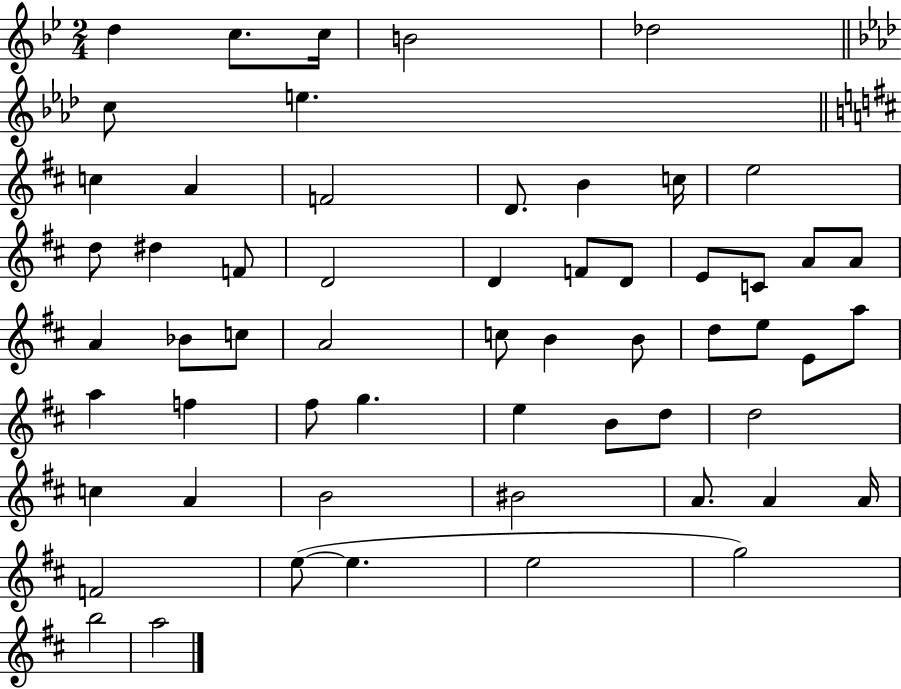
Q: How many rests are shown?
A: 0